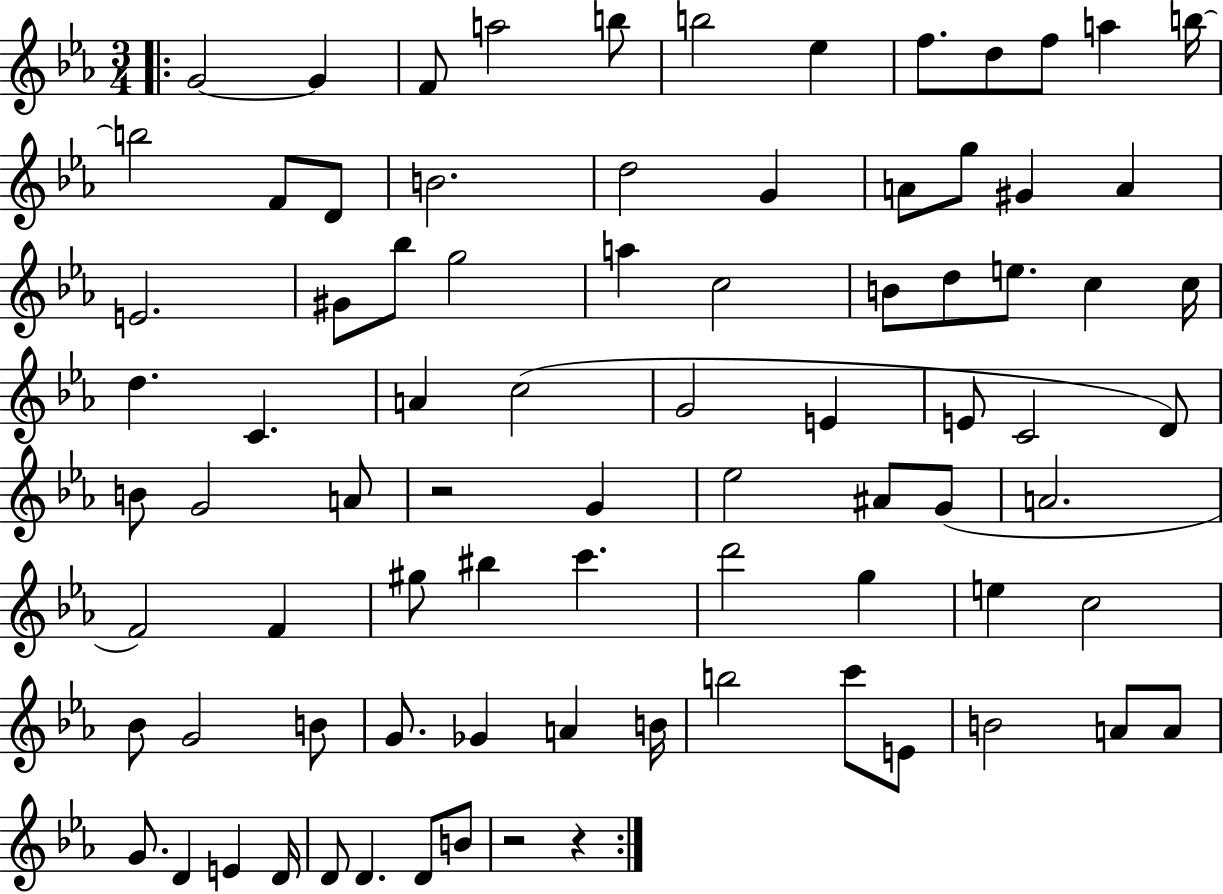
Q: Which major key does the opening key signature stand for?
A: Eb major